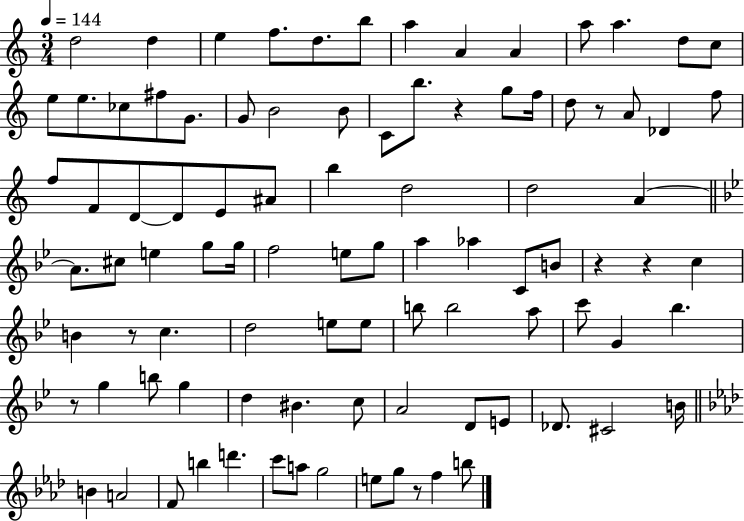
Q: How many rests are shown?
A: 7